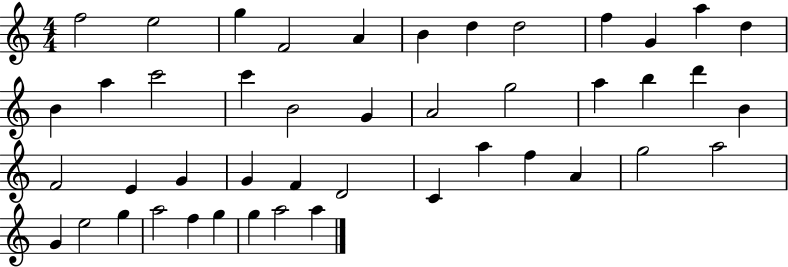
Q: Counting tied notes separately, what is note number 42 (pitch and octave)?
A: G5